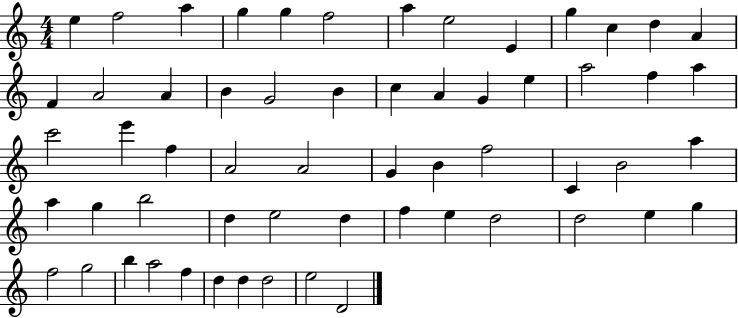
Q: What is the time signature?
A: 4/4